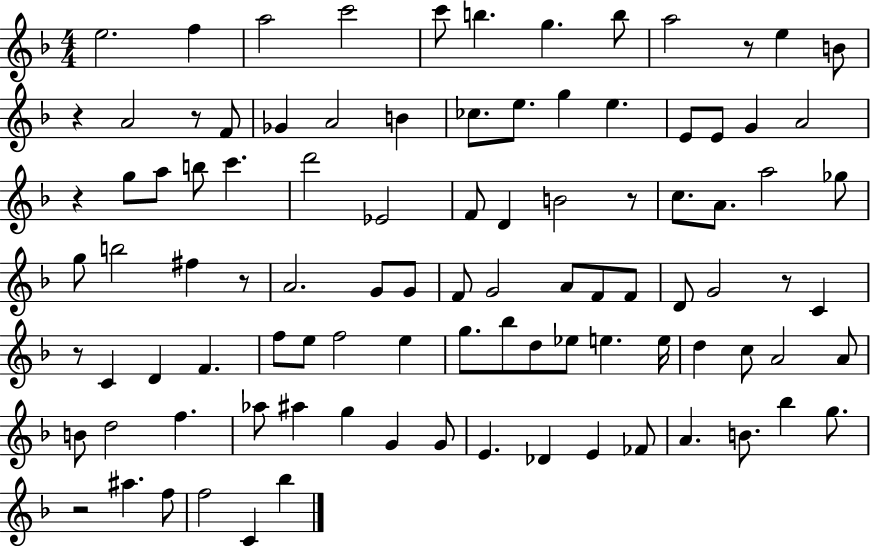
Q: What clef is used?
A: treble